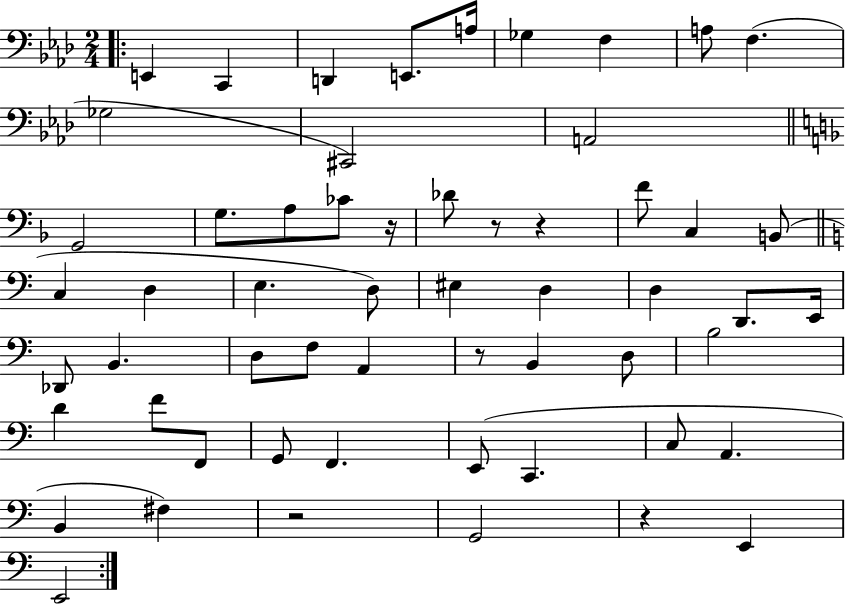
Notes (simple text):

E2/q C2/q D2/q E2/e. A3/s Gb3/q F3/q A3/e F3/q. Gb3/h C#2/h A2/h G2/h G3/e. A3/e Cb4/e R/s Db4/e R/e R/q F4/e C3/q B2/e C3/q D3/q E3/q. D3/e E#3/q D3/q D3/q D2/e. E2/s Db2/e B2/q. D3/e F3/e A2/q R/e B2/q D3/e B3/h D4/q F4/e F2/e G2/e F2/q. E2/e C2/q. C3/e A2/q. B2/q F#3/q R/h G2/h R/q E2/q E2/h